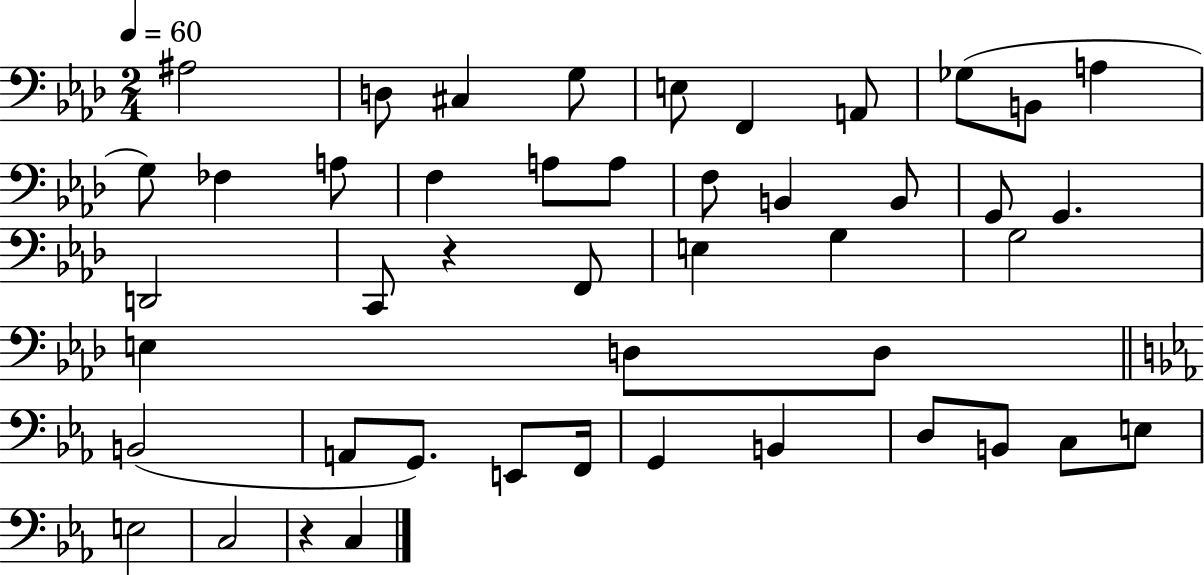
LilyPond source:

{
  \clef bass
  \numericTimeSignature
  \time 2/4
  \key aes \major
  \tempo 4 = 60
  ais2 | d8 cis4 g8 | e8 f,4 a,8 | ges8( b,8 a4 | \break g8) fes4 a8 | f4 a8 a8 | f8 b,4 b,8 | g,8 g,4. | \break d,2 | c,8 r4 f,8 | e4 g4 | g2 | \break e4 d8 d8 | \bar "||" \break \key ees \major b,2( | a,8 g,8.) e,8 f,16 | g,4 b,4 | d8 b,8 c8 e8 | \break e2 | c2 | r4 c4 | \bar "|."
}